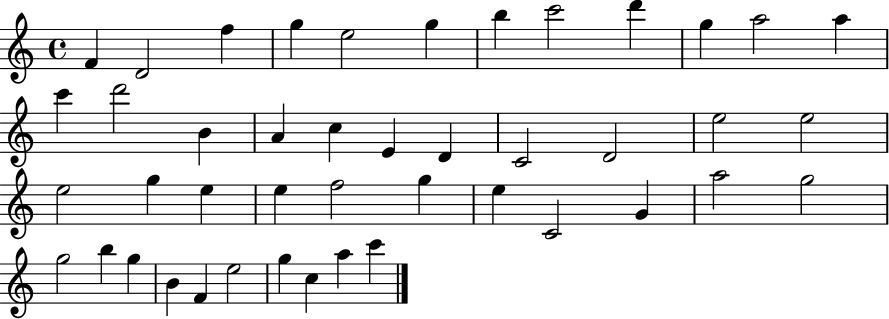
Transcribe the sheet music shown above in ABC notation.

X:1
T:
M:C
L:1/8
K:C
F2 D4 f2 | g2 e4 g2 | b2 c'4 d'2 | g2 a4 a2 |
c'2 d'4 B2 | A2 c2 E2 D2 | C4 D4 | e4 e4 |
e4 g2 e2 | e2 f4 g2 | e2 C4 G2 | a4 g4 |
g4 b2 g2 | B2 F2 e4 | g2 c2 a2 c'2 |]